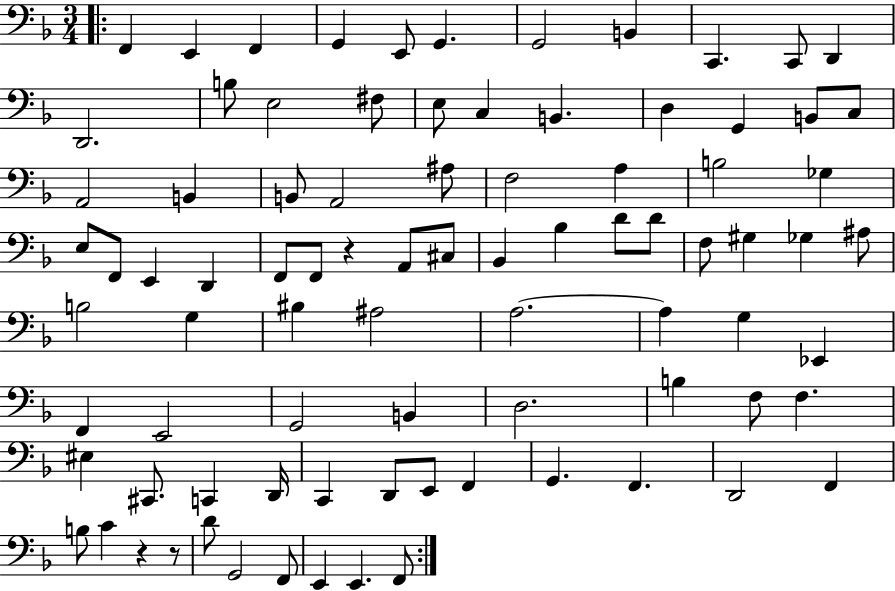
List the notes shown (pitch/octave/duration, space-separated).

F2/q E2/q F2/q G2/q E2/e G2/q. G2/h B2/q C2/q. C2/e D2/q D2/h. B3/e E3/h F#3/e E3/e C3/q B2/q. D3/q G2/q B2/e C3/e A2/h B2/q B2/e A2/h A#3/e F3/h A3/q B3/h Gb3/q E3/e F2/e E2/q D2/q F2/e F2/e R/q A2/e C#3/e Bb2/q Bb3/q D4/e D4/e F3/e G#3/q Gb3/q A#3/e B3/h G3/q B#3/q A#3/h A3/h. A3/q G3/q Eb2/q F2/q E2/h G2/h B2/q D3/h. B3/q F3/e F3/q. E#3/q C#2/e. C2/q D2/s C2/q D2/e E2/e F2/q G2/q. F2/q. D2/h F2/q B3/e C4/q R/q R/e D4/e G2/h F2/e E2/q E2/q. F2/e